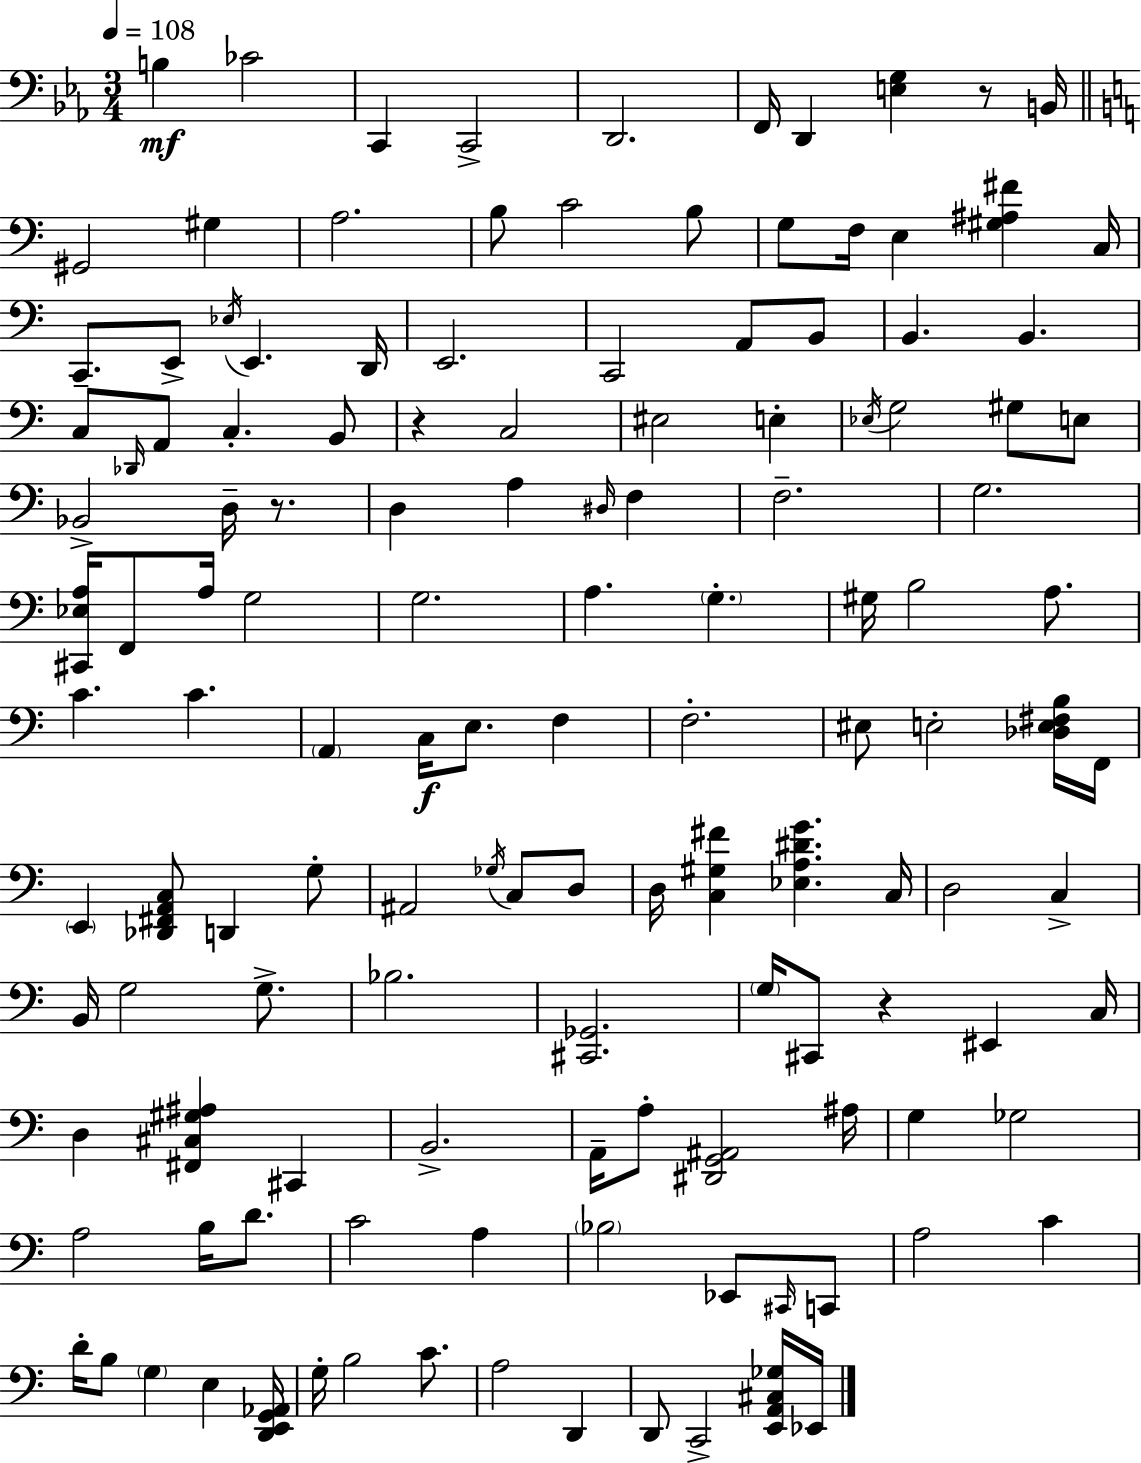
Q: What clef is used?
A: bass